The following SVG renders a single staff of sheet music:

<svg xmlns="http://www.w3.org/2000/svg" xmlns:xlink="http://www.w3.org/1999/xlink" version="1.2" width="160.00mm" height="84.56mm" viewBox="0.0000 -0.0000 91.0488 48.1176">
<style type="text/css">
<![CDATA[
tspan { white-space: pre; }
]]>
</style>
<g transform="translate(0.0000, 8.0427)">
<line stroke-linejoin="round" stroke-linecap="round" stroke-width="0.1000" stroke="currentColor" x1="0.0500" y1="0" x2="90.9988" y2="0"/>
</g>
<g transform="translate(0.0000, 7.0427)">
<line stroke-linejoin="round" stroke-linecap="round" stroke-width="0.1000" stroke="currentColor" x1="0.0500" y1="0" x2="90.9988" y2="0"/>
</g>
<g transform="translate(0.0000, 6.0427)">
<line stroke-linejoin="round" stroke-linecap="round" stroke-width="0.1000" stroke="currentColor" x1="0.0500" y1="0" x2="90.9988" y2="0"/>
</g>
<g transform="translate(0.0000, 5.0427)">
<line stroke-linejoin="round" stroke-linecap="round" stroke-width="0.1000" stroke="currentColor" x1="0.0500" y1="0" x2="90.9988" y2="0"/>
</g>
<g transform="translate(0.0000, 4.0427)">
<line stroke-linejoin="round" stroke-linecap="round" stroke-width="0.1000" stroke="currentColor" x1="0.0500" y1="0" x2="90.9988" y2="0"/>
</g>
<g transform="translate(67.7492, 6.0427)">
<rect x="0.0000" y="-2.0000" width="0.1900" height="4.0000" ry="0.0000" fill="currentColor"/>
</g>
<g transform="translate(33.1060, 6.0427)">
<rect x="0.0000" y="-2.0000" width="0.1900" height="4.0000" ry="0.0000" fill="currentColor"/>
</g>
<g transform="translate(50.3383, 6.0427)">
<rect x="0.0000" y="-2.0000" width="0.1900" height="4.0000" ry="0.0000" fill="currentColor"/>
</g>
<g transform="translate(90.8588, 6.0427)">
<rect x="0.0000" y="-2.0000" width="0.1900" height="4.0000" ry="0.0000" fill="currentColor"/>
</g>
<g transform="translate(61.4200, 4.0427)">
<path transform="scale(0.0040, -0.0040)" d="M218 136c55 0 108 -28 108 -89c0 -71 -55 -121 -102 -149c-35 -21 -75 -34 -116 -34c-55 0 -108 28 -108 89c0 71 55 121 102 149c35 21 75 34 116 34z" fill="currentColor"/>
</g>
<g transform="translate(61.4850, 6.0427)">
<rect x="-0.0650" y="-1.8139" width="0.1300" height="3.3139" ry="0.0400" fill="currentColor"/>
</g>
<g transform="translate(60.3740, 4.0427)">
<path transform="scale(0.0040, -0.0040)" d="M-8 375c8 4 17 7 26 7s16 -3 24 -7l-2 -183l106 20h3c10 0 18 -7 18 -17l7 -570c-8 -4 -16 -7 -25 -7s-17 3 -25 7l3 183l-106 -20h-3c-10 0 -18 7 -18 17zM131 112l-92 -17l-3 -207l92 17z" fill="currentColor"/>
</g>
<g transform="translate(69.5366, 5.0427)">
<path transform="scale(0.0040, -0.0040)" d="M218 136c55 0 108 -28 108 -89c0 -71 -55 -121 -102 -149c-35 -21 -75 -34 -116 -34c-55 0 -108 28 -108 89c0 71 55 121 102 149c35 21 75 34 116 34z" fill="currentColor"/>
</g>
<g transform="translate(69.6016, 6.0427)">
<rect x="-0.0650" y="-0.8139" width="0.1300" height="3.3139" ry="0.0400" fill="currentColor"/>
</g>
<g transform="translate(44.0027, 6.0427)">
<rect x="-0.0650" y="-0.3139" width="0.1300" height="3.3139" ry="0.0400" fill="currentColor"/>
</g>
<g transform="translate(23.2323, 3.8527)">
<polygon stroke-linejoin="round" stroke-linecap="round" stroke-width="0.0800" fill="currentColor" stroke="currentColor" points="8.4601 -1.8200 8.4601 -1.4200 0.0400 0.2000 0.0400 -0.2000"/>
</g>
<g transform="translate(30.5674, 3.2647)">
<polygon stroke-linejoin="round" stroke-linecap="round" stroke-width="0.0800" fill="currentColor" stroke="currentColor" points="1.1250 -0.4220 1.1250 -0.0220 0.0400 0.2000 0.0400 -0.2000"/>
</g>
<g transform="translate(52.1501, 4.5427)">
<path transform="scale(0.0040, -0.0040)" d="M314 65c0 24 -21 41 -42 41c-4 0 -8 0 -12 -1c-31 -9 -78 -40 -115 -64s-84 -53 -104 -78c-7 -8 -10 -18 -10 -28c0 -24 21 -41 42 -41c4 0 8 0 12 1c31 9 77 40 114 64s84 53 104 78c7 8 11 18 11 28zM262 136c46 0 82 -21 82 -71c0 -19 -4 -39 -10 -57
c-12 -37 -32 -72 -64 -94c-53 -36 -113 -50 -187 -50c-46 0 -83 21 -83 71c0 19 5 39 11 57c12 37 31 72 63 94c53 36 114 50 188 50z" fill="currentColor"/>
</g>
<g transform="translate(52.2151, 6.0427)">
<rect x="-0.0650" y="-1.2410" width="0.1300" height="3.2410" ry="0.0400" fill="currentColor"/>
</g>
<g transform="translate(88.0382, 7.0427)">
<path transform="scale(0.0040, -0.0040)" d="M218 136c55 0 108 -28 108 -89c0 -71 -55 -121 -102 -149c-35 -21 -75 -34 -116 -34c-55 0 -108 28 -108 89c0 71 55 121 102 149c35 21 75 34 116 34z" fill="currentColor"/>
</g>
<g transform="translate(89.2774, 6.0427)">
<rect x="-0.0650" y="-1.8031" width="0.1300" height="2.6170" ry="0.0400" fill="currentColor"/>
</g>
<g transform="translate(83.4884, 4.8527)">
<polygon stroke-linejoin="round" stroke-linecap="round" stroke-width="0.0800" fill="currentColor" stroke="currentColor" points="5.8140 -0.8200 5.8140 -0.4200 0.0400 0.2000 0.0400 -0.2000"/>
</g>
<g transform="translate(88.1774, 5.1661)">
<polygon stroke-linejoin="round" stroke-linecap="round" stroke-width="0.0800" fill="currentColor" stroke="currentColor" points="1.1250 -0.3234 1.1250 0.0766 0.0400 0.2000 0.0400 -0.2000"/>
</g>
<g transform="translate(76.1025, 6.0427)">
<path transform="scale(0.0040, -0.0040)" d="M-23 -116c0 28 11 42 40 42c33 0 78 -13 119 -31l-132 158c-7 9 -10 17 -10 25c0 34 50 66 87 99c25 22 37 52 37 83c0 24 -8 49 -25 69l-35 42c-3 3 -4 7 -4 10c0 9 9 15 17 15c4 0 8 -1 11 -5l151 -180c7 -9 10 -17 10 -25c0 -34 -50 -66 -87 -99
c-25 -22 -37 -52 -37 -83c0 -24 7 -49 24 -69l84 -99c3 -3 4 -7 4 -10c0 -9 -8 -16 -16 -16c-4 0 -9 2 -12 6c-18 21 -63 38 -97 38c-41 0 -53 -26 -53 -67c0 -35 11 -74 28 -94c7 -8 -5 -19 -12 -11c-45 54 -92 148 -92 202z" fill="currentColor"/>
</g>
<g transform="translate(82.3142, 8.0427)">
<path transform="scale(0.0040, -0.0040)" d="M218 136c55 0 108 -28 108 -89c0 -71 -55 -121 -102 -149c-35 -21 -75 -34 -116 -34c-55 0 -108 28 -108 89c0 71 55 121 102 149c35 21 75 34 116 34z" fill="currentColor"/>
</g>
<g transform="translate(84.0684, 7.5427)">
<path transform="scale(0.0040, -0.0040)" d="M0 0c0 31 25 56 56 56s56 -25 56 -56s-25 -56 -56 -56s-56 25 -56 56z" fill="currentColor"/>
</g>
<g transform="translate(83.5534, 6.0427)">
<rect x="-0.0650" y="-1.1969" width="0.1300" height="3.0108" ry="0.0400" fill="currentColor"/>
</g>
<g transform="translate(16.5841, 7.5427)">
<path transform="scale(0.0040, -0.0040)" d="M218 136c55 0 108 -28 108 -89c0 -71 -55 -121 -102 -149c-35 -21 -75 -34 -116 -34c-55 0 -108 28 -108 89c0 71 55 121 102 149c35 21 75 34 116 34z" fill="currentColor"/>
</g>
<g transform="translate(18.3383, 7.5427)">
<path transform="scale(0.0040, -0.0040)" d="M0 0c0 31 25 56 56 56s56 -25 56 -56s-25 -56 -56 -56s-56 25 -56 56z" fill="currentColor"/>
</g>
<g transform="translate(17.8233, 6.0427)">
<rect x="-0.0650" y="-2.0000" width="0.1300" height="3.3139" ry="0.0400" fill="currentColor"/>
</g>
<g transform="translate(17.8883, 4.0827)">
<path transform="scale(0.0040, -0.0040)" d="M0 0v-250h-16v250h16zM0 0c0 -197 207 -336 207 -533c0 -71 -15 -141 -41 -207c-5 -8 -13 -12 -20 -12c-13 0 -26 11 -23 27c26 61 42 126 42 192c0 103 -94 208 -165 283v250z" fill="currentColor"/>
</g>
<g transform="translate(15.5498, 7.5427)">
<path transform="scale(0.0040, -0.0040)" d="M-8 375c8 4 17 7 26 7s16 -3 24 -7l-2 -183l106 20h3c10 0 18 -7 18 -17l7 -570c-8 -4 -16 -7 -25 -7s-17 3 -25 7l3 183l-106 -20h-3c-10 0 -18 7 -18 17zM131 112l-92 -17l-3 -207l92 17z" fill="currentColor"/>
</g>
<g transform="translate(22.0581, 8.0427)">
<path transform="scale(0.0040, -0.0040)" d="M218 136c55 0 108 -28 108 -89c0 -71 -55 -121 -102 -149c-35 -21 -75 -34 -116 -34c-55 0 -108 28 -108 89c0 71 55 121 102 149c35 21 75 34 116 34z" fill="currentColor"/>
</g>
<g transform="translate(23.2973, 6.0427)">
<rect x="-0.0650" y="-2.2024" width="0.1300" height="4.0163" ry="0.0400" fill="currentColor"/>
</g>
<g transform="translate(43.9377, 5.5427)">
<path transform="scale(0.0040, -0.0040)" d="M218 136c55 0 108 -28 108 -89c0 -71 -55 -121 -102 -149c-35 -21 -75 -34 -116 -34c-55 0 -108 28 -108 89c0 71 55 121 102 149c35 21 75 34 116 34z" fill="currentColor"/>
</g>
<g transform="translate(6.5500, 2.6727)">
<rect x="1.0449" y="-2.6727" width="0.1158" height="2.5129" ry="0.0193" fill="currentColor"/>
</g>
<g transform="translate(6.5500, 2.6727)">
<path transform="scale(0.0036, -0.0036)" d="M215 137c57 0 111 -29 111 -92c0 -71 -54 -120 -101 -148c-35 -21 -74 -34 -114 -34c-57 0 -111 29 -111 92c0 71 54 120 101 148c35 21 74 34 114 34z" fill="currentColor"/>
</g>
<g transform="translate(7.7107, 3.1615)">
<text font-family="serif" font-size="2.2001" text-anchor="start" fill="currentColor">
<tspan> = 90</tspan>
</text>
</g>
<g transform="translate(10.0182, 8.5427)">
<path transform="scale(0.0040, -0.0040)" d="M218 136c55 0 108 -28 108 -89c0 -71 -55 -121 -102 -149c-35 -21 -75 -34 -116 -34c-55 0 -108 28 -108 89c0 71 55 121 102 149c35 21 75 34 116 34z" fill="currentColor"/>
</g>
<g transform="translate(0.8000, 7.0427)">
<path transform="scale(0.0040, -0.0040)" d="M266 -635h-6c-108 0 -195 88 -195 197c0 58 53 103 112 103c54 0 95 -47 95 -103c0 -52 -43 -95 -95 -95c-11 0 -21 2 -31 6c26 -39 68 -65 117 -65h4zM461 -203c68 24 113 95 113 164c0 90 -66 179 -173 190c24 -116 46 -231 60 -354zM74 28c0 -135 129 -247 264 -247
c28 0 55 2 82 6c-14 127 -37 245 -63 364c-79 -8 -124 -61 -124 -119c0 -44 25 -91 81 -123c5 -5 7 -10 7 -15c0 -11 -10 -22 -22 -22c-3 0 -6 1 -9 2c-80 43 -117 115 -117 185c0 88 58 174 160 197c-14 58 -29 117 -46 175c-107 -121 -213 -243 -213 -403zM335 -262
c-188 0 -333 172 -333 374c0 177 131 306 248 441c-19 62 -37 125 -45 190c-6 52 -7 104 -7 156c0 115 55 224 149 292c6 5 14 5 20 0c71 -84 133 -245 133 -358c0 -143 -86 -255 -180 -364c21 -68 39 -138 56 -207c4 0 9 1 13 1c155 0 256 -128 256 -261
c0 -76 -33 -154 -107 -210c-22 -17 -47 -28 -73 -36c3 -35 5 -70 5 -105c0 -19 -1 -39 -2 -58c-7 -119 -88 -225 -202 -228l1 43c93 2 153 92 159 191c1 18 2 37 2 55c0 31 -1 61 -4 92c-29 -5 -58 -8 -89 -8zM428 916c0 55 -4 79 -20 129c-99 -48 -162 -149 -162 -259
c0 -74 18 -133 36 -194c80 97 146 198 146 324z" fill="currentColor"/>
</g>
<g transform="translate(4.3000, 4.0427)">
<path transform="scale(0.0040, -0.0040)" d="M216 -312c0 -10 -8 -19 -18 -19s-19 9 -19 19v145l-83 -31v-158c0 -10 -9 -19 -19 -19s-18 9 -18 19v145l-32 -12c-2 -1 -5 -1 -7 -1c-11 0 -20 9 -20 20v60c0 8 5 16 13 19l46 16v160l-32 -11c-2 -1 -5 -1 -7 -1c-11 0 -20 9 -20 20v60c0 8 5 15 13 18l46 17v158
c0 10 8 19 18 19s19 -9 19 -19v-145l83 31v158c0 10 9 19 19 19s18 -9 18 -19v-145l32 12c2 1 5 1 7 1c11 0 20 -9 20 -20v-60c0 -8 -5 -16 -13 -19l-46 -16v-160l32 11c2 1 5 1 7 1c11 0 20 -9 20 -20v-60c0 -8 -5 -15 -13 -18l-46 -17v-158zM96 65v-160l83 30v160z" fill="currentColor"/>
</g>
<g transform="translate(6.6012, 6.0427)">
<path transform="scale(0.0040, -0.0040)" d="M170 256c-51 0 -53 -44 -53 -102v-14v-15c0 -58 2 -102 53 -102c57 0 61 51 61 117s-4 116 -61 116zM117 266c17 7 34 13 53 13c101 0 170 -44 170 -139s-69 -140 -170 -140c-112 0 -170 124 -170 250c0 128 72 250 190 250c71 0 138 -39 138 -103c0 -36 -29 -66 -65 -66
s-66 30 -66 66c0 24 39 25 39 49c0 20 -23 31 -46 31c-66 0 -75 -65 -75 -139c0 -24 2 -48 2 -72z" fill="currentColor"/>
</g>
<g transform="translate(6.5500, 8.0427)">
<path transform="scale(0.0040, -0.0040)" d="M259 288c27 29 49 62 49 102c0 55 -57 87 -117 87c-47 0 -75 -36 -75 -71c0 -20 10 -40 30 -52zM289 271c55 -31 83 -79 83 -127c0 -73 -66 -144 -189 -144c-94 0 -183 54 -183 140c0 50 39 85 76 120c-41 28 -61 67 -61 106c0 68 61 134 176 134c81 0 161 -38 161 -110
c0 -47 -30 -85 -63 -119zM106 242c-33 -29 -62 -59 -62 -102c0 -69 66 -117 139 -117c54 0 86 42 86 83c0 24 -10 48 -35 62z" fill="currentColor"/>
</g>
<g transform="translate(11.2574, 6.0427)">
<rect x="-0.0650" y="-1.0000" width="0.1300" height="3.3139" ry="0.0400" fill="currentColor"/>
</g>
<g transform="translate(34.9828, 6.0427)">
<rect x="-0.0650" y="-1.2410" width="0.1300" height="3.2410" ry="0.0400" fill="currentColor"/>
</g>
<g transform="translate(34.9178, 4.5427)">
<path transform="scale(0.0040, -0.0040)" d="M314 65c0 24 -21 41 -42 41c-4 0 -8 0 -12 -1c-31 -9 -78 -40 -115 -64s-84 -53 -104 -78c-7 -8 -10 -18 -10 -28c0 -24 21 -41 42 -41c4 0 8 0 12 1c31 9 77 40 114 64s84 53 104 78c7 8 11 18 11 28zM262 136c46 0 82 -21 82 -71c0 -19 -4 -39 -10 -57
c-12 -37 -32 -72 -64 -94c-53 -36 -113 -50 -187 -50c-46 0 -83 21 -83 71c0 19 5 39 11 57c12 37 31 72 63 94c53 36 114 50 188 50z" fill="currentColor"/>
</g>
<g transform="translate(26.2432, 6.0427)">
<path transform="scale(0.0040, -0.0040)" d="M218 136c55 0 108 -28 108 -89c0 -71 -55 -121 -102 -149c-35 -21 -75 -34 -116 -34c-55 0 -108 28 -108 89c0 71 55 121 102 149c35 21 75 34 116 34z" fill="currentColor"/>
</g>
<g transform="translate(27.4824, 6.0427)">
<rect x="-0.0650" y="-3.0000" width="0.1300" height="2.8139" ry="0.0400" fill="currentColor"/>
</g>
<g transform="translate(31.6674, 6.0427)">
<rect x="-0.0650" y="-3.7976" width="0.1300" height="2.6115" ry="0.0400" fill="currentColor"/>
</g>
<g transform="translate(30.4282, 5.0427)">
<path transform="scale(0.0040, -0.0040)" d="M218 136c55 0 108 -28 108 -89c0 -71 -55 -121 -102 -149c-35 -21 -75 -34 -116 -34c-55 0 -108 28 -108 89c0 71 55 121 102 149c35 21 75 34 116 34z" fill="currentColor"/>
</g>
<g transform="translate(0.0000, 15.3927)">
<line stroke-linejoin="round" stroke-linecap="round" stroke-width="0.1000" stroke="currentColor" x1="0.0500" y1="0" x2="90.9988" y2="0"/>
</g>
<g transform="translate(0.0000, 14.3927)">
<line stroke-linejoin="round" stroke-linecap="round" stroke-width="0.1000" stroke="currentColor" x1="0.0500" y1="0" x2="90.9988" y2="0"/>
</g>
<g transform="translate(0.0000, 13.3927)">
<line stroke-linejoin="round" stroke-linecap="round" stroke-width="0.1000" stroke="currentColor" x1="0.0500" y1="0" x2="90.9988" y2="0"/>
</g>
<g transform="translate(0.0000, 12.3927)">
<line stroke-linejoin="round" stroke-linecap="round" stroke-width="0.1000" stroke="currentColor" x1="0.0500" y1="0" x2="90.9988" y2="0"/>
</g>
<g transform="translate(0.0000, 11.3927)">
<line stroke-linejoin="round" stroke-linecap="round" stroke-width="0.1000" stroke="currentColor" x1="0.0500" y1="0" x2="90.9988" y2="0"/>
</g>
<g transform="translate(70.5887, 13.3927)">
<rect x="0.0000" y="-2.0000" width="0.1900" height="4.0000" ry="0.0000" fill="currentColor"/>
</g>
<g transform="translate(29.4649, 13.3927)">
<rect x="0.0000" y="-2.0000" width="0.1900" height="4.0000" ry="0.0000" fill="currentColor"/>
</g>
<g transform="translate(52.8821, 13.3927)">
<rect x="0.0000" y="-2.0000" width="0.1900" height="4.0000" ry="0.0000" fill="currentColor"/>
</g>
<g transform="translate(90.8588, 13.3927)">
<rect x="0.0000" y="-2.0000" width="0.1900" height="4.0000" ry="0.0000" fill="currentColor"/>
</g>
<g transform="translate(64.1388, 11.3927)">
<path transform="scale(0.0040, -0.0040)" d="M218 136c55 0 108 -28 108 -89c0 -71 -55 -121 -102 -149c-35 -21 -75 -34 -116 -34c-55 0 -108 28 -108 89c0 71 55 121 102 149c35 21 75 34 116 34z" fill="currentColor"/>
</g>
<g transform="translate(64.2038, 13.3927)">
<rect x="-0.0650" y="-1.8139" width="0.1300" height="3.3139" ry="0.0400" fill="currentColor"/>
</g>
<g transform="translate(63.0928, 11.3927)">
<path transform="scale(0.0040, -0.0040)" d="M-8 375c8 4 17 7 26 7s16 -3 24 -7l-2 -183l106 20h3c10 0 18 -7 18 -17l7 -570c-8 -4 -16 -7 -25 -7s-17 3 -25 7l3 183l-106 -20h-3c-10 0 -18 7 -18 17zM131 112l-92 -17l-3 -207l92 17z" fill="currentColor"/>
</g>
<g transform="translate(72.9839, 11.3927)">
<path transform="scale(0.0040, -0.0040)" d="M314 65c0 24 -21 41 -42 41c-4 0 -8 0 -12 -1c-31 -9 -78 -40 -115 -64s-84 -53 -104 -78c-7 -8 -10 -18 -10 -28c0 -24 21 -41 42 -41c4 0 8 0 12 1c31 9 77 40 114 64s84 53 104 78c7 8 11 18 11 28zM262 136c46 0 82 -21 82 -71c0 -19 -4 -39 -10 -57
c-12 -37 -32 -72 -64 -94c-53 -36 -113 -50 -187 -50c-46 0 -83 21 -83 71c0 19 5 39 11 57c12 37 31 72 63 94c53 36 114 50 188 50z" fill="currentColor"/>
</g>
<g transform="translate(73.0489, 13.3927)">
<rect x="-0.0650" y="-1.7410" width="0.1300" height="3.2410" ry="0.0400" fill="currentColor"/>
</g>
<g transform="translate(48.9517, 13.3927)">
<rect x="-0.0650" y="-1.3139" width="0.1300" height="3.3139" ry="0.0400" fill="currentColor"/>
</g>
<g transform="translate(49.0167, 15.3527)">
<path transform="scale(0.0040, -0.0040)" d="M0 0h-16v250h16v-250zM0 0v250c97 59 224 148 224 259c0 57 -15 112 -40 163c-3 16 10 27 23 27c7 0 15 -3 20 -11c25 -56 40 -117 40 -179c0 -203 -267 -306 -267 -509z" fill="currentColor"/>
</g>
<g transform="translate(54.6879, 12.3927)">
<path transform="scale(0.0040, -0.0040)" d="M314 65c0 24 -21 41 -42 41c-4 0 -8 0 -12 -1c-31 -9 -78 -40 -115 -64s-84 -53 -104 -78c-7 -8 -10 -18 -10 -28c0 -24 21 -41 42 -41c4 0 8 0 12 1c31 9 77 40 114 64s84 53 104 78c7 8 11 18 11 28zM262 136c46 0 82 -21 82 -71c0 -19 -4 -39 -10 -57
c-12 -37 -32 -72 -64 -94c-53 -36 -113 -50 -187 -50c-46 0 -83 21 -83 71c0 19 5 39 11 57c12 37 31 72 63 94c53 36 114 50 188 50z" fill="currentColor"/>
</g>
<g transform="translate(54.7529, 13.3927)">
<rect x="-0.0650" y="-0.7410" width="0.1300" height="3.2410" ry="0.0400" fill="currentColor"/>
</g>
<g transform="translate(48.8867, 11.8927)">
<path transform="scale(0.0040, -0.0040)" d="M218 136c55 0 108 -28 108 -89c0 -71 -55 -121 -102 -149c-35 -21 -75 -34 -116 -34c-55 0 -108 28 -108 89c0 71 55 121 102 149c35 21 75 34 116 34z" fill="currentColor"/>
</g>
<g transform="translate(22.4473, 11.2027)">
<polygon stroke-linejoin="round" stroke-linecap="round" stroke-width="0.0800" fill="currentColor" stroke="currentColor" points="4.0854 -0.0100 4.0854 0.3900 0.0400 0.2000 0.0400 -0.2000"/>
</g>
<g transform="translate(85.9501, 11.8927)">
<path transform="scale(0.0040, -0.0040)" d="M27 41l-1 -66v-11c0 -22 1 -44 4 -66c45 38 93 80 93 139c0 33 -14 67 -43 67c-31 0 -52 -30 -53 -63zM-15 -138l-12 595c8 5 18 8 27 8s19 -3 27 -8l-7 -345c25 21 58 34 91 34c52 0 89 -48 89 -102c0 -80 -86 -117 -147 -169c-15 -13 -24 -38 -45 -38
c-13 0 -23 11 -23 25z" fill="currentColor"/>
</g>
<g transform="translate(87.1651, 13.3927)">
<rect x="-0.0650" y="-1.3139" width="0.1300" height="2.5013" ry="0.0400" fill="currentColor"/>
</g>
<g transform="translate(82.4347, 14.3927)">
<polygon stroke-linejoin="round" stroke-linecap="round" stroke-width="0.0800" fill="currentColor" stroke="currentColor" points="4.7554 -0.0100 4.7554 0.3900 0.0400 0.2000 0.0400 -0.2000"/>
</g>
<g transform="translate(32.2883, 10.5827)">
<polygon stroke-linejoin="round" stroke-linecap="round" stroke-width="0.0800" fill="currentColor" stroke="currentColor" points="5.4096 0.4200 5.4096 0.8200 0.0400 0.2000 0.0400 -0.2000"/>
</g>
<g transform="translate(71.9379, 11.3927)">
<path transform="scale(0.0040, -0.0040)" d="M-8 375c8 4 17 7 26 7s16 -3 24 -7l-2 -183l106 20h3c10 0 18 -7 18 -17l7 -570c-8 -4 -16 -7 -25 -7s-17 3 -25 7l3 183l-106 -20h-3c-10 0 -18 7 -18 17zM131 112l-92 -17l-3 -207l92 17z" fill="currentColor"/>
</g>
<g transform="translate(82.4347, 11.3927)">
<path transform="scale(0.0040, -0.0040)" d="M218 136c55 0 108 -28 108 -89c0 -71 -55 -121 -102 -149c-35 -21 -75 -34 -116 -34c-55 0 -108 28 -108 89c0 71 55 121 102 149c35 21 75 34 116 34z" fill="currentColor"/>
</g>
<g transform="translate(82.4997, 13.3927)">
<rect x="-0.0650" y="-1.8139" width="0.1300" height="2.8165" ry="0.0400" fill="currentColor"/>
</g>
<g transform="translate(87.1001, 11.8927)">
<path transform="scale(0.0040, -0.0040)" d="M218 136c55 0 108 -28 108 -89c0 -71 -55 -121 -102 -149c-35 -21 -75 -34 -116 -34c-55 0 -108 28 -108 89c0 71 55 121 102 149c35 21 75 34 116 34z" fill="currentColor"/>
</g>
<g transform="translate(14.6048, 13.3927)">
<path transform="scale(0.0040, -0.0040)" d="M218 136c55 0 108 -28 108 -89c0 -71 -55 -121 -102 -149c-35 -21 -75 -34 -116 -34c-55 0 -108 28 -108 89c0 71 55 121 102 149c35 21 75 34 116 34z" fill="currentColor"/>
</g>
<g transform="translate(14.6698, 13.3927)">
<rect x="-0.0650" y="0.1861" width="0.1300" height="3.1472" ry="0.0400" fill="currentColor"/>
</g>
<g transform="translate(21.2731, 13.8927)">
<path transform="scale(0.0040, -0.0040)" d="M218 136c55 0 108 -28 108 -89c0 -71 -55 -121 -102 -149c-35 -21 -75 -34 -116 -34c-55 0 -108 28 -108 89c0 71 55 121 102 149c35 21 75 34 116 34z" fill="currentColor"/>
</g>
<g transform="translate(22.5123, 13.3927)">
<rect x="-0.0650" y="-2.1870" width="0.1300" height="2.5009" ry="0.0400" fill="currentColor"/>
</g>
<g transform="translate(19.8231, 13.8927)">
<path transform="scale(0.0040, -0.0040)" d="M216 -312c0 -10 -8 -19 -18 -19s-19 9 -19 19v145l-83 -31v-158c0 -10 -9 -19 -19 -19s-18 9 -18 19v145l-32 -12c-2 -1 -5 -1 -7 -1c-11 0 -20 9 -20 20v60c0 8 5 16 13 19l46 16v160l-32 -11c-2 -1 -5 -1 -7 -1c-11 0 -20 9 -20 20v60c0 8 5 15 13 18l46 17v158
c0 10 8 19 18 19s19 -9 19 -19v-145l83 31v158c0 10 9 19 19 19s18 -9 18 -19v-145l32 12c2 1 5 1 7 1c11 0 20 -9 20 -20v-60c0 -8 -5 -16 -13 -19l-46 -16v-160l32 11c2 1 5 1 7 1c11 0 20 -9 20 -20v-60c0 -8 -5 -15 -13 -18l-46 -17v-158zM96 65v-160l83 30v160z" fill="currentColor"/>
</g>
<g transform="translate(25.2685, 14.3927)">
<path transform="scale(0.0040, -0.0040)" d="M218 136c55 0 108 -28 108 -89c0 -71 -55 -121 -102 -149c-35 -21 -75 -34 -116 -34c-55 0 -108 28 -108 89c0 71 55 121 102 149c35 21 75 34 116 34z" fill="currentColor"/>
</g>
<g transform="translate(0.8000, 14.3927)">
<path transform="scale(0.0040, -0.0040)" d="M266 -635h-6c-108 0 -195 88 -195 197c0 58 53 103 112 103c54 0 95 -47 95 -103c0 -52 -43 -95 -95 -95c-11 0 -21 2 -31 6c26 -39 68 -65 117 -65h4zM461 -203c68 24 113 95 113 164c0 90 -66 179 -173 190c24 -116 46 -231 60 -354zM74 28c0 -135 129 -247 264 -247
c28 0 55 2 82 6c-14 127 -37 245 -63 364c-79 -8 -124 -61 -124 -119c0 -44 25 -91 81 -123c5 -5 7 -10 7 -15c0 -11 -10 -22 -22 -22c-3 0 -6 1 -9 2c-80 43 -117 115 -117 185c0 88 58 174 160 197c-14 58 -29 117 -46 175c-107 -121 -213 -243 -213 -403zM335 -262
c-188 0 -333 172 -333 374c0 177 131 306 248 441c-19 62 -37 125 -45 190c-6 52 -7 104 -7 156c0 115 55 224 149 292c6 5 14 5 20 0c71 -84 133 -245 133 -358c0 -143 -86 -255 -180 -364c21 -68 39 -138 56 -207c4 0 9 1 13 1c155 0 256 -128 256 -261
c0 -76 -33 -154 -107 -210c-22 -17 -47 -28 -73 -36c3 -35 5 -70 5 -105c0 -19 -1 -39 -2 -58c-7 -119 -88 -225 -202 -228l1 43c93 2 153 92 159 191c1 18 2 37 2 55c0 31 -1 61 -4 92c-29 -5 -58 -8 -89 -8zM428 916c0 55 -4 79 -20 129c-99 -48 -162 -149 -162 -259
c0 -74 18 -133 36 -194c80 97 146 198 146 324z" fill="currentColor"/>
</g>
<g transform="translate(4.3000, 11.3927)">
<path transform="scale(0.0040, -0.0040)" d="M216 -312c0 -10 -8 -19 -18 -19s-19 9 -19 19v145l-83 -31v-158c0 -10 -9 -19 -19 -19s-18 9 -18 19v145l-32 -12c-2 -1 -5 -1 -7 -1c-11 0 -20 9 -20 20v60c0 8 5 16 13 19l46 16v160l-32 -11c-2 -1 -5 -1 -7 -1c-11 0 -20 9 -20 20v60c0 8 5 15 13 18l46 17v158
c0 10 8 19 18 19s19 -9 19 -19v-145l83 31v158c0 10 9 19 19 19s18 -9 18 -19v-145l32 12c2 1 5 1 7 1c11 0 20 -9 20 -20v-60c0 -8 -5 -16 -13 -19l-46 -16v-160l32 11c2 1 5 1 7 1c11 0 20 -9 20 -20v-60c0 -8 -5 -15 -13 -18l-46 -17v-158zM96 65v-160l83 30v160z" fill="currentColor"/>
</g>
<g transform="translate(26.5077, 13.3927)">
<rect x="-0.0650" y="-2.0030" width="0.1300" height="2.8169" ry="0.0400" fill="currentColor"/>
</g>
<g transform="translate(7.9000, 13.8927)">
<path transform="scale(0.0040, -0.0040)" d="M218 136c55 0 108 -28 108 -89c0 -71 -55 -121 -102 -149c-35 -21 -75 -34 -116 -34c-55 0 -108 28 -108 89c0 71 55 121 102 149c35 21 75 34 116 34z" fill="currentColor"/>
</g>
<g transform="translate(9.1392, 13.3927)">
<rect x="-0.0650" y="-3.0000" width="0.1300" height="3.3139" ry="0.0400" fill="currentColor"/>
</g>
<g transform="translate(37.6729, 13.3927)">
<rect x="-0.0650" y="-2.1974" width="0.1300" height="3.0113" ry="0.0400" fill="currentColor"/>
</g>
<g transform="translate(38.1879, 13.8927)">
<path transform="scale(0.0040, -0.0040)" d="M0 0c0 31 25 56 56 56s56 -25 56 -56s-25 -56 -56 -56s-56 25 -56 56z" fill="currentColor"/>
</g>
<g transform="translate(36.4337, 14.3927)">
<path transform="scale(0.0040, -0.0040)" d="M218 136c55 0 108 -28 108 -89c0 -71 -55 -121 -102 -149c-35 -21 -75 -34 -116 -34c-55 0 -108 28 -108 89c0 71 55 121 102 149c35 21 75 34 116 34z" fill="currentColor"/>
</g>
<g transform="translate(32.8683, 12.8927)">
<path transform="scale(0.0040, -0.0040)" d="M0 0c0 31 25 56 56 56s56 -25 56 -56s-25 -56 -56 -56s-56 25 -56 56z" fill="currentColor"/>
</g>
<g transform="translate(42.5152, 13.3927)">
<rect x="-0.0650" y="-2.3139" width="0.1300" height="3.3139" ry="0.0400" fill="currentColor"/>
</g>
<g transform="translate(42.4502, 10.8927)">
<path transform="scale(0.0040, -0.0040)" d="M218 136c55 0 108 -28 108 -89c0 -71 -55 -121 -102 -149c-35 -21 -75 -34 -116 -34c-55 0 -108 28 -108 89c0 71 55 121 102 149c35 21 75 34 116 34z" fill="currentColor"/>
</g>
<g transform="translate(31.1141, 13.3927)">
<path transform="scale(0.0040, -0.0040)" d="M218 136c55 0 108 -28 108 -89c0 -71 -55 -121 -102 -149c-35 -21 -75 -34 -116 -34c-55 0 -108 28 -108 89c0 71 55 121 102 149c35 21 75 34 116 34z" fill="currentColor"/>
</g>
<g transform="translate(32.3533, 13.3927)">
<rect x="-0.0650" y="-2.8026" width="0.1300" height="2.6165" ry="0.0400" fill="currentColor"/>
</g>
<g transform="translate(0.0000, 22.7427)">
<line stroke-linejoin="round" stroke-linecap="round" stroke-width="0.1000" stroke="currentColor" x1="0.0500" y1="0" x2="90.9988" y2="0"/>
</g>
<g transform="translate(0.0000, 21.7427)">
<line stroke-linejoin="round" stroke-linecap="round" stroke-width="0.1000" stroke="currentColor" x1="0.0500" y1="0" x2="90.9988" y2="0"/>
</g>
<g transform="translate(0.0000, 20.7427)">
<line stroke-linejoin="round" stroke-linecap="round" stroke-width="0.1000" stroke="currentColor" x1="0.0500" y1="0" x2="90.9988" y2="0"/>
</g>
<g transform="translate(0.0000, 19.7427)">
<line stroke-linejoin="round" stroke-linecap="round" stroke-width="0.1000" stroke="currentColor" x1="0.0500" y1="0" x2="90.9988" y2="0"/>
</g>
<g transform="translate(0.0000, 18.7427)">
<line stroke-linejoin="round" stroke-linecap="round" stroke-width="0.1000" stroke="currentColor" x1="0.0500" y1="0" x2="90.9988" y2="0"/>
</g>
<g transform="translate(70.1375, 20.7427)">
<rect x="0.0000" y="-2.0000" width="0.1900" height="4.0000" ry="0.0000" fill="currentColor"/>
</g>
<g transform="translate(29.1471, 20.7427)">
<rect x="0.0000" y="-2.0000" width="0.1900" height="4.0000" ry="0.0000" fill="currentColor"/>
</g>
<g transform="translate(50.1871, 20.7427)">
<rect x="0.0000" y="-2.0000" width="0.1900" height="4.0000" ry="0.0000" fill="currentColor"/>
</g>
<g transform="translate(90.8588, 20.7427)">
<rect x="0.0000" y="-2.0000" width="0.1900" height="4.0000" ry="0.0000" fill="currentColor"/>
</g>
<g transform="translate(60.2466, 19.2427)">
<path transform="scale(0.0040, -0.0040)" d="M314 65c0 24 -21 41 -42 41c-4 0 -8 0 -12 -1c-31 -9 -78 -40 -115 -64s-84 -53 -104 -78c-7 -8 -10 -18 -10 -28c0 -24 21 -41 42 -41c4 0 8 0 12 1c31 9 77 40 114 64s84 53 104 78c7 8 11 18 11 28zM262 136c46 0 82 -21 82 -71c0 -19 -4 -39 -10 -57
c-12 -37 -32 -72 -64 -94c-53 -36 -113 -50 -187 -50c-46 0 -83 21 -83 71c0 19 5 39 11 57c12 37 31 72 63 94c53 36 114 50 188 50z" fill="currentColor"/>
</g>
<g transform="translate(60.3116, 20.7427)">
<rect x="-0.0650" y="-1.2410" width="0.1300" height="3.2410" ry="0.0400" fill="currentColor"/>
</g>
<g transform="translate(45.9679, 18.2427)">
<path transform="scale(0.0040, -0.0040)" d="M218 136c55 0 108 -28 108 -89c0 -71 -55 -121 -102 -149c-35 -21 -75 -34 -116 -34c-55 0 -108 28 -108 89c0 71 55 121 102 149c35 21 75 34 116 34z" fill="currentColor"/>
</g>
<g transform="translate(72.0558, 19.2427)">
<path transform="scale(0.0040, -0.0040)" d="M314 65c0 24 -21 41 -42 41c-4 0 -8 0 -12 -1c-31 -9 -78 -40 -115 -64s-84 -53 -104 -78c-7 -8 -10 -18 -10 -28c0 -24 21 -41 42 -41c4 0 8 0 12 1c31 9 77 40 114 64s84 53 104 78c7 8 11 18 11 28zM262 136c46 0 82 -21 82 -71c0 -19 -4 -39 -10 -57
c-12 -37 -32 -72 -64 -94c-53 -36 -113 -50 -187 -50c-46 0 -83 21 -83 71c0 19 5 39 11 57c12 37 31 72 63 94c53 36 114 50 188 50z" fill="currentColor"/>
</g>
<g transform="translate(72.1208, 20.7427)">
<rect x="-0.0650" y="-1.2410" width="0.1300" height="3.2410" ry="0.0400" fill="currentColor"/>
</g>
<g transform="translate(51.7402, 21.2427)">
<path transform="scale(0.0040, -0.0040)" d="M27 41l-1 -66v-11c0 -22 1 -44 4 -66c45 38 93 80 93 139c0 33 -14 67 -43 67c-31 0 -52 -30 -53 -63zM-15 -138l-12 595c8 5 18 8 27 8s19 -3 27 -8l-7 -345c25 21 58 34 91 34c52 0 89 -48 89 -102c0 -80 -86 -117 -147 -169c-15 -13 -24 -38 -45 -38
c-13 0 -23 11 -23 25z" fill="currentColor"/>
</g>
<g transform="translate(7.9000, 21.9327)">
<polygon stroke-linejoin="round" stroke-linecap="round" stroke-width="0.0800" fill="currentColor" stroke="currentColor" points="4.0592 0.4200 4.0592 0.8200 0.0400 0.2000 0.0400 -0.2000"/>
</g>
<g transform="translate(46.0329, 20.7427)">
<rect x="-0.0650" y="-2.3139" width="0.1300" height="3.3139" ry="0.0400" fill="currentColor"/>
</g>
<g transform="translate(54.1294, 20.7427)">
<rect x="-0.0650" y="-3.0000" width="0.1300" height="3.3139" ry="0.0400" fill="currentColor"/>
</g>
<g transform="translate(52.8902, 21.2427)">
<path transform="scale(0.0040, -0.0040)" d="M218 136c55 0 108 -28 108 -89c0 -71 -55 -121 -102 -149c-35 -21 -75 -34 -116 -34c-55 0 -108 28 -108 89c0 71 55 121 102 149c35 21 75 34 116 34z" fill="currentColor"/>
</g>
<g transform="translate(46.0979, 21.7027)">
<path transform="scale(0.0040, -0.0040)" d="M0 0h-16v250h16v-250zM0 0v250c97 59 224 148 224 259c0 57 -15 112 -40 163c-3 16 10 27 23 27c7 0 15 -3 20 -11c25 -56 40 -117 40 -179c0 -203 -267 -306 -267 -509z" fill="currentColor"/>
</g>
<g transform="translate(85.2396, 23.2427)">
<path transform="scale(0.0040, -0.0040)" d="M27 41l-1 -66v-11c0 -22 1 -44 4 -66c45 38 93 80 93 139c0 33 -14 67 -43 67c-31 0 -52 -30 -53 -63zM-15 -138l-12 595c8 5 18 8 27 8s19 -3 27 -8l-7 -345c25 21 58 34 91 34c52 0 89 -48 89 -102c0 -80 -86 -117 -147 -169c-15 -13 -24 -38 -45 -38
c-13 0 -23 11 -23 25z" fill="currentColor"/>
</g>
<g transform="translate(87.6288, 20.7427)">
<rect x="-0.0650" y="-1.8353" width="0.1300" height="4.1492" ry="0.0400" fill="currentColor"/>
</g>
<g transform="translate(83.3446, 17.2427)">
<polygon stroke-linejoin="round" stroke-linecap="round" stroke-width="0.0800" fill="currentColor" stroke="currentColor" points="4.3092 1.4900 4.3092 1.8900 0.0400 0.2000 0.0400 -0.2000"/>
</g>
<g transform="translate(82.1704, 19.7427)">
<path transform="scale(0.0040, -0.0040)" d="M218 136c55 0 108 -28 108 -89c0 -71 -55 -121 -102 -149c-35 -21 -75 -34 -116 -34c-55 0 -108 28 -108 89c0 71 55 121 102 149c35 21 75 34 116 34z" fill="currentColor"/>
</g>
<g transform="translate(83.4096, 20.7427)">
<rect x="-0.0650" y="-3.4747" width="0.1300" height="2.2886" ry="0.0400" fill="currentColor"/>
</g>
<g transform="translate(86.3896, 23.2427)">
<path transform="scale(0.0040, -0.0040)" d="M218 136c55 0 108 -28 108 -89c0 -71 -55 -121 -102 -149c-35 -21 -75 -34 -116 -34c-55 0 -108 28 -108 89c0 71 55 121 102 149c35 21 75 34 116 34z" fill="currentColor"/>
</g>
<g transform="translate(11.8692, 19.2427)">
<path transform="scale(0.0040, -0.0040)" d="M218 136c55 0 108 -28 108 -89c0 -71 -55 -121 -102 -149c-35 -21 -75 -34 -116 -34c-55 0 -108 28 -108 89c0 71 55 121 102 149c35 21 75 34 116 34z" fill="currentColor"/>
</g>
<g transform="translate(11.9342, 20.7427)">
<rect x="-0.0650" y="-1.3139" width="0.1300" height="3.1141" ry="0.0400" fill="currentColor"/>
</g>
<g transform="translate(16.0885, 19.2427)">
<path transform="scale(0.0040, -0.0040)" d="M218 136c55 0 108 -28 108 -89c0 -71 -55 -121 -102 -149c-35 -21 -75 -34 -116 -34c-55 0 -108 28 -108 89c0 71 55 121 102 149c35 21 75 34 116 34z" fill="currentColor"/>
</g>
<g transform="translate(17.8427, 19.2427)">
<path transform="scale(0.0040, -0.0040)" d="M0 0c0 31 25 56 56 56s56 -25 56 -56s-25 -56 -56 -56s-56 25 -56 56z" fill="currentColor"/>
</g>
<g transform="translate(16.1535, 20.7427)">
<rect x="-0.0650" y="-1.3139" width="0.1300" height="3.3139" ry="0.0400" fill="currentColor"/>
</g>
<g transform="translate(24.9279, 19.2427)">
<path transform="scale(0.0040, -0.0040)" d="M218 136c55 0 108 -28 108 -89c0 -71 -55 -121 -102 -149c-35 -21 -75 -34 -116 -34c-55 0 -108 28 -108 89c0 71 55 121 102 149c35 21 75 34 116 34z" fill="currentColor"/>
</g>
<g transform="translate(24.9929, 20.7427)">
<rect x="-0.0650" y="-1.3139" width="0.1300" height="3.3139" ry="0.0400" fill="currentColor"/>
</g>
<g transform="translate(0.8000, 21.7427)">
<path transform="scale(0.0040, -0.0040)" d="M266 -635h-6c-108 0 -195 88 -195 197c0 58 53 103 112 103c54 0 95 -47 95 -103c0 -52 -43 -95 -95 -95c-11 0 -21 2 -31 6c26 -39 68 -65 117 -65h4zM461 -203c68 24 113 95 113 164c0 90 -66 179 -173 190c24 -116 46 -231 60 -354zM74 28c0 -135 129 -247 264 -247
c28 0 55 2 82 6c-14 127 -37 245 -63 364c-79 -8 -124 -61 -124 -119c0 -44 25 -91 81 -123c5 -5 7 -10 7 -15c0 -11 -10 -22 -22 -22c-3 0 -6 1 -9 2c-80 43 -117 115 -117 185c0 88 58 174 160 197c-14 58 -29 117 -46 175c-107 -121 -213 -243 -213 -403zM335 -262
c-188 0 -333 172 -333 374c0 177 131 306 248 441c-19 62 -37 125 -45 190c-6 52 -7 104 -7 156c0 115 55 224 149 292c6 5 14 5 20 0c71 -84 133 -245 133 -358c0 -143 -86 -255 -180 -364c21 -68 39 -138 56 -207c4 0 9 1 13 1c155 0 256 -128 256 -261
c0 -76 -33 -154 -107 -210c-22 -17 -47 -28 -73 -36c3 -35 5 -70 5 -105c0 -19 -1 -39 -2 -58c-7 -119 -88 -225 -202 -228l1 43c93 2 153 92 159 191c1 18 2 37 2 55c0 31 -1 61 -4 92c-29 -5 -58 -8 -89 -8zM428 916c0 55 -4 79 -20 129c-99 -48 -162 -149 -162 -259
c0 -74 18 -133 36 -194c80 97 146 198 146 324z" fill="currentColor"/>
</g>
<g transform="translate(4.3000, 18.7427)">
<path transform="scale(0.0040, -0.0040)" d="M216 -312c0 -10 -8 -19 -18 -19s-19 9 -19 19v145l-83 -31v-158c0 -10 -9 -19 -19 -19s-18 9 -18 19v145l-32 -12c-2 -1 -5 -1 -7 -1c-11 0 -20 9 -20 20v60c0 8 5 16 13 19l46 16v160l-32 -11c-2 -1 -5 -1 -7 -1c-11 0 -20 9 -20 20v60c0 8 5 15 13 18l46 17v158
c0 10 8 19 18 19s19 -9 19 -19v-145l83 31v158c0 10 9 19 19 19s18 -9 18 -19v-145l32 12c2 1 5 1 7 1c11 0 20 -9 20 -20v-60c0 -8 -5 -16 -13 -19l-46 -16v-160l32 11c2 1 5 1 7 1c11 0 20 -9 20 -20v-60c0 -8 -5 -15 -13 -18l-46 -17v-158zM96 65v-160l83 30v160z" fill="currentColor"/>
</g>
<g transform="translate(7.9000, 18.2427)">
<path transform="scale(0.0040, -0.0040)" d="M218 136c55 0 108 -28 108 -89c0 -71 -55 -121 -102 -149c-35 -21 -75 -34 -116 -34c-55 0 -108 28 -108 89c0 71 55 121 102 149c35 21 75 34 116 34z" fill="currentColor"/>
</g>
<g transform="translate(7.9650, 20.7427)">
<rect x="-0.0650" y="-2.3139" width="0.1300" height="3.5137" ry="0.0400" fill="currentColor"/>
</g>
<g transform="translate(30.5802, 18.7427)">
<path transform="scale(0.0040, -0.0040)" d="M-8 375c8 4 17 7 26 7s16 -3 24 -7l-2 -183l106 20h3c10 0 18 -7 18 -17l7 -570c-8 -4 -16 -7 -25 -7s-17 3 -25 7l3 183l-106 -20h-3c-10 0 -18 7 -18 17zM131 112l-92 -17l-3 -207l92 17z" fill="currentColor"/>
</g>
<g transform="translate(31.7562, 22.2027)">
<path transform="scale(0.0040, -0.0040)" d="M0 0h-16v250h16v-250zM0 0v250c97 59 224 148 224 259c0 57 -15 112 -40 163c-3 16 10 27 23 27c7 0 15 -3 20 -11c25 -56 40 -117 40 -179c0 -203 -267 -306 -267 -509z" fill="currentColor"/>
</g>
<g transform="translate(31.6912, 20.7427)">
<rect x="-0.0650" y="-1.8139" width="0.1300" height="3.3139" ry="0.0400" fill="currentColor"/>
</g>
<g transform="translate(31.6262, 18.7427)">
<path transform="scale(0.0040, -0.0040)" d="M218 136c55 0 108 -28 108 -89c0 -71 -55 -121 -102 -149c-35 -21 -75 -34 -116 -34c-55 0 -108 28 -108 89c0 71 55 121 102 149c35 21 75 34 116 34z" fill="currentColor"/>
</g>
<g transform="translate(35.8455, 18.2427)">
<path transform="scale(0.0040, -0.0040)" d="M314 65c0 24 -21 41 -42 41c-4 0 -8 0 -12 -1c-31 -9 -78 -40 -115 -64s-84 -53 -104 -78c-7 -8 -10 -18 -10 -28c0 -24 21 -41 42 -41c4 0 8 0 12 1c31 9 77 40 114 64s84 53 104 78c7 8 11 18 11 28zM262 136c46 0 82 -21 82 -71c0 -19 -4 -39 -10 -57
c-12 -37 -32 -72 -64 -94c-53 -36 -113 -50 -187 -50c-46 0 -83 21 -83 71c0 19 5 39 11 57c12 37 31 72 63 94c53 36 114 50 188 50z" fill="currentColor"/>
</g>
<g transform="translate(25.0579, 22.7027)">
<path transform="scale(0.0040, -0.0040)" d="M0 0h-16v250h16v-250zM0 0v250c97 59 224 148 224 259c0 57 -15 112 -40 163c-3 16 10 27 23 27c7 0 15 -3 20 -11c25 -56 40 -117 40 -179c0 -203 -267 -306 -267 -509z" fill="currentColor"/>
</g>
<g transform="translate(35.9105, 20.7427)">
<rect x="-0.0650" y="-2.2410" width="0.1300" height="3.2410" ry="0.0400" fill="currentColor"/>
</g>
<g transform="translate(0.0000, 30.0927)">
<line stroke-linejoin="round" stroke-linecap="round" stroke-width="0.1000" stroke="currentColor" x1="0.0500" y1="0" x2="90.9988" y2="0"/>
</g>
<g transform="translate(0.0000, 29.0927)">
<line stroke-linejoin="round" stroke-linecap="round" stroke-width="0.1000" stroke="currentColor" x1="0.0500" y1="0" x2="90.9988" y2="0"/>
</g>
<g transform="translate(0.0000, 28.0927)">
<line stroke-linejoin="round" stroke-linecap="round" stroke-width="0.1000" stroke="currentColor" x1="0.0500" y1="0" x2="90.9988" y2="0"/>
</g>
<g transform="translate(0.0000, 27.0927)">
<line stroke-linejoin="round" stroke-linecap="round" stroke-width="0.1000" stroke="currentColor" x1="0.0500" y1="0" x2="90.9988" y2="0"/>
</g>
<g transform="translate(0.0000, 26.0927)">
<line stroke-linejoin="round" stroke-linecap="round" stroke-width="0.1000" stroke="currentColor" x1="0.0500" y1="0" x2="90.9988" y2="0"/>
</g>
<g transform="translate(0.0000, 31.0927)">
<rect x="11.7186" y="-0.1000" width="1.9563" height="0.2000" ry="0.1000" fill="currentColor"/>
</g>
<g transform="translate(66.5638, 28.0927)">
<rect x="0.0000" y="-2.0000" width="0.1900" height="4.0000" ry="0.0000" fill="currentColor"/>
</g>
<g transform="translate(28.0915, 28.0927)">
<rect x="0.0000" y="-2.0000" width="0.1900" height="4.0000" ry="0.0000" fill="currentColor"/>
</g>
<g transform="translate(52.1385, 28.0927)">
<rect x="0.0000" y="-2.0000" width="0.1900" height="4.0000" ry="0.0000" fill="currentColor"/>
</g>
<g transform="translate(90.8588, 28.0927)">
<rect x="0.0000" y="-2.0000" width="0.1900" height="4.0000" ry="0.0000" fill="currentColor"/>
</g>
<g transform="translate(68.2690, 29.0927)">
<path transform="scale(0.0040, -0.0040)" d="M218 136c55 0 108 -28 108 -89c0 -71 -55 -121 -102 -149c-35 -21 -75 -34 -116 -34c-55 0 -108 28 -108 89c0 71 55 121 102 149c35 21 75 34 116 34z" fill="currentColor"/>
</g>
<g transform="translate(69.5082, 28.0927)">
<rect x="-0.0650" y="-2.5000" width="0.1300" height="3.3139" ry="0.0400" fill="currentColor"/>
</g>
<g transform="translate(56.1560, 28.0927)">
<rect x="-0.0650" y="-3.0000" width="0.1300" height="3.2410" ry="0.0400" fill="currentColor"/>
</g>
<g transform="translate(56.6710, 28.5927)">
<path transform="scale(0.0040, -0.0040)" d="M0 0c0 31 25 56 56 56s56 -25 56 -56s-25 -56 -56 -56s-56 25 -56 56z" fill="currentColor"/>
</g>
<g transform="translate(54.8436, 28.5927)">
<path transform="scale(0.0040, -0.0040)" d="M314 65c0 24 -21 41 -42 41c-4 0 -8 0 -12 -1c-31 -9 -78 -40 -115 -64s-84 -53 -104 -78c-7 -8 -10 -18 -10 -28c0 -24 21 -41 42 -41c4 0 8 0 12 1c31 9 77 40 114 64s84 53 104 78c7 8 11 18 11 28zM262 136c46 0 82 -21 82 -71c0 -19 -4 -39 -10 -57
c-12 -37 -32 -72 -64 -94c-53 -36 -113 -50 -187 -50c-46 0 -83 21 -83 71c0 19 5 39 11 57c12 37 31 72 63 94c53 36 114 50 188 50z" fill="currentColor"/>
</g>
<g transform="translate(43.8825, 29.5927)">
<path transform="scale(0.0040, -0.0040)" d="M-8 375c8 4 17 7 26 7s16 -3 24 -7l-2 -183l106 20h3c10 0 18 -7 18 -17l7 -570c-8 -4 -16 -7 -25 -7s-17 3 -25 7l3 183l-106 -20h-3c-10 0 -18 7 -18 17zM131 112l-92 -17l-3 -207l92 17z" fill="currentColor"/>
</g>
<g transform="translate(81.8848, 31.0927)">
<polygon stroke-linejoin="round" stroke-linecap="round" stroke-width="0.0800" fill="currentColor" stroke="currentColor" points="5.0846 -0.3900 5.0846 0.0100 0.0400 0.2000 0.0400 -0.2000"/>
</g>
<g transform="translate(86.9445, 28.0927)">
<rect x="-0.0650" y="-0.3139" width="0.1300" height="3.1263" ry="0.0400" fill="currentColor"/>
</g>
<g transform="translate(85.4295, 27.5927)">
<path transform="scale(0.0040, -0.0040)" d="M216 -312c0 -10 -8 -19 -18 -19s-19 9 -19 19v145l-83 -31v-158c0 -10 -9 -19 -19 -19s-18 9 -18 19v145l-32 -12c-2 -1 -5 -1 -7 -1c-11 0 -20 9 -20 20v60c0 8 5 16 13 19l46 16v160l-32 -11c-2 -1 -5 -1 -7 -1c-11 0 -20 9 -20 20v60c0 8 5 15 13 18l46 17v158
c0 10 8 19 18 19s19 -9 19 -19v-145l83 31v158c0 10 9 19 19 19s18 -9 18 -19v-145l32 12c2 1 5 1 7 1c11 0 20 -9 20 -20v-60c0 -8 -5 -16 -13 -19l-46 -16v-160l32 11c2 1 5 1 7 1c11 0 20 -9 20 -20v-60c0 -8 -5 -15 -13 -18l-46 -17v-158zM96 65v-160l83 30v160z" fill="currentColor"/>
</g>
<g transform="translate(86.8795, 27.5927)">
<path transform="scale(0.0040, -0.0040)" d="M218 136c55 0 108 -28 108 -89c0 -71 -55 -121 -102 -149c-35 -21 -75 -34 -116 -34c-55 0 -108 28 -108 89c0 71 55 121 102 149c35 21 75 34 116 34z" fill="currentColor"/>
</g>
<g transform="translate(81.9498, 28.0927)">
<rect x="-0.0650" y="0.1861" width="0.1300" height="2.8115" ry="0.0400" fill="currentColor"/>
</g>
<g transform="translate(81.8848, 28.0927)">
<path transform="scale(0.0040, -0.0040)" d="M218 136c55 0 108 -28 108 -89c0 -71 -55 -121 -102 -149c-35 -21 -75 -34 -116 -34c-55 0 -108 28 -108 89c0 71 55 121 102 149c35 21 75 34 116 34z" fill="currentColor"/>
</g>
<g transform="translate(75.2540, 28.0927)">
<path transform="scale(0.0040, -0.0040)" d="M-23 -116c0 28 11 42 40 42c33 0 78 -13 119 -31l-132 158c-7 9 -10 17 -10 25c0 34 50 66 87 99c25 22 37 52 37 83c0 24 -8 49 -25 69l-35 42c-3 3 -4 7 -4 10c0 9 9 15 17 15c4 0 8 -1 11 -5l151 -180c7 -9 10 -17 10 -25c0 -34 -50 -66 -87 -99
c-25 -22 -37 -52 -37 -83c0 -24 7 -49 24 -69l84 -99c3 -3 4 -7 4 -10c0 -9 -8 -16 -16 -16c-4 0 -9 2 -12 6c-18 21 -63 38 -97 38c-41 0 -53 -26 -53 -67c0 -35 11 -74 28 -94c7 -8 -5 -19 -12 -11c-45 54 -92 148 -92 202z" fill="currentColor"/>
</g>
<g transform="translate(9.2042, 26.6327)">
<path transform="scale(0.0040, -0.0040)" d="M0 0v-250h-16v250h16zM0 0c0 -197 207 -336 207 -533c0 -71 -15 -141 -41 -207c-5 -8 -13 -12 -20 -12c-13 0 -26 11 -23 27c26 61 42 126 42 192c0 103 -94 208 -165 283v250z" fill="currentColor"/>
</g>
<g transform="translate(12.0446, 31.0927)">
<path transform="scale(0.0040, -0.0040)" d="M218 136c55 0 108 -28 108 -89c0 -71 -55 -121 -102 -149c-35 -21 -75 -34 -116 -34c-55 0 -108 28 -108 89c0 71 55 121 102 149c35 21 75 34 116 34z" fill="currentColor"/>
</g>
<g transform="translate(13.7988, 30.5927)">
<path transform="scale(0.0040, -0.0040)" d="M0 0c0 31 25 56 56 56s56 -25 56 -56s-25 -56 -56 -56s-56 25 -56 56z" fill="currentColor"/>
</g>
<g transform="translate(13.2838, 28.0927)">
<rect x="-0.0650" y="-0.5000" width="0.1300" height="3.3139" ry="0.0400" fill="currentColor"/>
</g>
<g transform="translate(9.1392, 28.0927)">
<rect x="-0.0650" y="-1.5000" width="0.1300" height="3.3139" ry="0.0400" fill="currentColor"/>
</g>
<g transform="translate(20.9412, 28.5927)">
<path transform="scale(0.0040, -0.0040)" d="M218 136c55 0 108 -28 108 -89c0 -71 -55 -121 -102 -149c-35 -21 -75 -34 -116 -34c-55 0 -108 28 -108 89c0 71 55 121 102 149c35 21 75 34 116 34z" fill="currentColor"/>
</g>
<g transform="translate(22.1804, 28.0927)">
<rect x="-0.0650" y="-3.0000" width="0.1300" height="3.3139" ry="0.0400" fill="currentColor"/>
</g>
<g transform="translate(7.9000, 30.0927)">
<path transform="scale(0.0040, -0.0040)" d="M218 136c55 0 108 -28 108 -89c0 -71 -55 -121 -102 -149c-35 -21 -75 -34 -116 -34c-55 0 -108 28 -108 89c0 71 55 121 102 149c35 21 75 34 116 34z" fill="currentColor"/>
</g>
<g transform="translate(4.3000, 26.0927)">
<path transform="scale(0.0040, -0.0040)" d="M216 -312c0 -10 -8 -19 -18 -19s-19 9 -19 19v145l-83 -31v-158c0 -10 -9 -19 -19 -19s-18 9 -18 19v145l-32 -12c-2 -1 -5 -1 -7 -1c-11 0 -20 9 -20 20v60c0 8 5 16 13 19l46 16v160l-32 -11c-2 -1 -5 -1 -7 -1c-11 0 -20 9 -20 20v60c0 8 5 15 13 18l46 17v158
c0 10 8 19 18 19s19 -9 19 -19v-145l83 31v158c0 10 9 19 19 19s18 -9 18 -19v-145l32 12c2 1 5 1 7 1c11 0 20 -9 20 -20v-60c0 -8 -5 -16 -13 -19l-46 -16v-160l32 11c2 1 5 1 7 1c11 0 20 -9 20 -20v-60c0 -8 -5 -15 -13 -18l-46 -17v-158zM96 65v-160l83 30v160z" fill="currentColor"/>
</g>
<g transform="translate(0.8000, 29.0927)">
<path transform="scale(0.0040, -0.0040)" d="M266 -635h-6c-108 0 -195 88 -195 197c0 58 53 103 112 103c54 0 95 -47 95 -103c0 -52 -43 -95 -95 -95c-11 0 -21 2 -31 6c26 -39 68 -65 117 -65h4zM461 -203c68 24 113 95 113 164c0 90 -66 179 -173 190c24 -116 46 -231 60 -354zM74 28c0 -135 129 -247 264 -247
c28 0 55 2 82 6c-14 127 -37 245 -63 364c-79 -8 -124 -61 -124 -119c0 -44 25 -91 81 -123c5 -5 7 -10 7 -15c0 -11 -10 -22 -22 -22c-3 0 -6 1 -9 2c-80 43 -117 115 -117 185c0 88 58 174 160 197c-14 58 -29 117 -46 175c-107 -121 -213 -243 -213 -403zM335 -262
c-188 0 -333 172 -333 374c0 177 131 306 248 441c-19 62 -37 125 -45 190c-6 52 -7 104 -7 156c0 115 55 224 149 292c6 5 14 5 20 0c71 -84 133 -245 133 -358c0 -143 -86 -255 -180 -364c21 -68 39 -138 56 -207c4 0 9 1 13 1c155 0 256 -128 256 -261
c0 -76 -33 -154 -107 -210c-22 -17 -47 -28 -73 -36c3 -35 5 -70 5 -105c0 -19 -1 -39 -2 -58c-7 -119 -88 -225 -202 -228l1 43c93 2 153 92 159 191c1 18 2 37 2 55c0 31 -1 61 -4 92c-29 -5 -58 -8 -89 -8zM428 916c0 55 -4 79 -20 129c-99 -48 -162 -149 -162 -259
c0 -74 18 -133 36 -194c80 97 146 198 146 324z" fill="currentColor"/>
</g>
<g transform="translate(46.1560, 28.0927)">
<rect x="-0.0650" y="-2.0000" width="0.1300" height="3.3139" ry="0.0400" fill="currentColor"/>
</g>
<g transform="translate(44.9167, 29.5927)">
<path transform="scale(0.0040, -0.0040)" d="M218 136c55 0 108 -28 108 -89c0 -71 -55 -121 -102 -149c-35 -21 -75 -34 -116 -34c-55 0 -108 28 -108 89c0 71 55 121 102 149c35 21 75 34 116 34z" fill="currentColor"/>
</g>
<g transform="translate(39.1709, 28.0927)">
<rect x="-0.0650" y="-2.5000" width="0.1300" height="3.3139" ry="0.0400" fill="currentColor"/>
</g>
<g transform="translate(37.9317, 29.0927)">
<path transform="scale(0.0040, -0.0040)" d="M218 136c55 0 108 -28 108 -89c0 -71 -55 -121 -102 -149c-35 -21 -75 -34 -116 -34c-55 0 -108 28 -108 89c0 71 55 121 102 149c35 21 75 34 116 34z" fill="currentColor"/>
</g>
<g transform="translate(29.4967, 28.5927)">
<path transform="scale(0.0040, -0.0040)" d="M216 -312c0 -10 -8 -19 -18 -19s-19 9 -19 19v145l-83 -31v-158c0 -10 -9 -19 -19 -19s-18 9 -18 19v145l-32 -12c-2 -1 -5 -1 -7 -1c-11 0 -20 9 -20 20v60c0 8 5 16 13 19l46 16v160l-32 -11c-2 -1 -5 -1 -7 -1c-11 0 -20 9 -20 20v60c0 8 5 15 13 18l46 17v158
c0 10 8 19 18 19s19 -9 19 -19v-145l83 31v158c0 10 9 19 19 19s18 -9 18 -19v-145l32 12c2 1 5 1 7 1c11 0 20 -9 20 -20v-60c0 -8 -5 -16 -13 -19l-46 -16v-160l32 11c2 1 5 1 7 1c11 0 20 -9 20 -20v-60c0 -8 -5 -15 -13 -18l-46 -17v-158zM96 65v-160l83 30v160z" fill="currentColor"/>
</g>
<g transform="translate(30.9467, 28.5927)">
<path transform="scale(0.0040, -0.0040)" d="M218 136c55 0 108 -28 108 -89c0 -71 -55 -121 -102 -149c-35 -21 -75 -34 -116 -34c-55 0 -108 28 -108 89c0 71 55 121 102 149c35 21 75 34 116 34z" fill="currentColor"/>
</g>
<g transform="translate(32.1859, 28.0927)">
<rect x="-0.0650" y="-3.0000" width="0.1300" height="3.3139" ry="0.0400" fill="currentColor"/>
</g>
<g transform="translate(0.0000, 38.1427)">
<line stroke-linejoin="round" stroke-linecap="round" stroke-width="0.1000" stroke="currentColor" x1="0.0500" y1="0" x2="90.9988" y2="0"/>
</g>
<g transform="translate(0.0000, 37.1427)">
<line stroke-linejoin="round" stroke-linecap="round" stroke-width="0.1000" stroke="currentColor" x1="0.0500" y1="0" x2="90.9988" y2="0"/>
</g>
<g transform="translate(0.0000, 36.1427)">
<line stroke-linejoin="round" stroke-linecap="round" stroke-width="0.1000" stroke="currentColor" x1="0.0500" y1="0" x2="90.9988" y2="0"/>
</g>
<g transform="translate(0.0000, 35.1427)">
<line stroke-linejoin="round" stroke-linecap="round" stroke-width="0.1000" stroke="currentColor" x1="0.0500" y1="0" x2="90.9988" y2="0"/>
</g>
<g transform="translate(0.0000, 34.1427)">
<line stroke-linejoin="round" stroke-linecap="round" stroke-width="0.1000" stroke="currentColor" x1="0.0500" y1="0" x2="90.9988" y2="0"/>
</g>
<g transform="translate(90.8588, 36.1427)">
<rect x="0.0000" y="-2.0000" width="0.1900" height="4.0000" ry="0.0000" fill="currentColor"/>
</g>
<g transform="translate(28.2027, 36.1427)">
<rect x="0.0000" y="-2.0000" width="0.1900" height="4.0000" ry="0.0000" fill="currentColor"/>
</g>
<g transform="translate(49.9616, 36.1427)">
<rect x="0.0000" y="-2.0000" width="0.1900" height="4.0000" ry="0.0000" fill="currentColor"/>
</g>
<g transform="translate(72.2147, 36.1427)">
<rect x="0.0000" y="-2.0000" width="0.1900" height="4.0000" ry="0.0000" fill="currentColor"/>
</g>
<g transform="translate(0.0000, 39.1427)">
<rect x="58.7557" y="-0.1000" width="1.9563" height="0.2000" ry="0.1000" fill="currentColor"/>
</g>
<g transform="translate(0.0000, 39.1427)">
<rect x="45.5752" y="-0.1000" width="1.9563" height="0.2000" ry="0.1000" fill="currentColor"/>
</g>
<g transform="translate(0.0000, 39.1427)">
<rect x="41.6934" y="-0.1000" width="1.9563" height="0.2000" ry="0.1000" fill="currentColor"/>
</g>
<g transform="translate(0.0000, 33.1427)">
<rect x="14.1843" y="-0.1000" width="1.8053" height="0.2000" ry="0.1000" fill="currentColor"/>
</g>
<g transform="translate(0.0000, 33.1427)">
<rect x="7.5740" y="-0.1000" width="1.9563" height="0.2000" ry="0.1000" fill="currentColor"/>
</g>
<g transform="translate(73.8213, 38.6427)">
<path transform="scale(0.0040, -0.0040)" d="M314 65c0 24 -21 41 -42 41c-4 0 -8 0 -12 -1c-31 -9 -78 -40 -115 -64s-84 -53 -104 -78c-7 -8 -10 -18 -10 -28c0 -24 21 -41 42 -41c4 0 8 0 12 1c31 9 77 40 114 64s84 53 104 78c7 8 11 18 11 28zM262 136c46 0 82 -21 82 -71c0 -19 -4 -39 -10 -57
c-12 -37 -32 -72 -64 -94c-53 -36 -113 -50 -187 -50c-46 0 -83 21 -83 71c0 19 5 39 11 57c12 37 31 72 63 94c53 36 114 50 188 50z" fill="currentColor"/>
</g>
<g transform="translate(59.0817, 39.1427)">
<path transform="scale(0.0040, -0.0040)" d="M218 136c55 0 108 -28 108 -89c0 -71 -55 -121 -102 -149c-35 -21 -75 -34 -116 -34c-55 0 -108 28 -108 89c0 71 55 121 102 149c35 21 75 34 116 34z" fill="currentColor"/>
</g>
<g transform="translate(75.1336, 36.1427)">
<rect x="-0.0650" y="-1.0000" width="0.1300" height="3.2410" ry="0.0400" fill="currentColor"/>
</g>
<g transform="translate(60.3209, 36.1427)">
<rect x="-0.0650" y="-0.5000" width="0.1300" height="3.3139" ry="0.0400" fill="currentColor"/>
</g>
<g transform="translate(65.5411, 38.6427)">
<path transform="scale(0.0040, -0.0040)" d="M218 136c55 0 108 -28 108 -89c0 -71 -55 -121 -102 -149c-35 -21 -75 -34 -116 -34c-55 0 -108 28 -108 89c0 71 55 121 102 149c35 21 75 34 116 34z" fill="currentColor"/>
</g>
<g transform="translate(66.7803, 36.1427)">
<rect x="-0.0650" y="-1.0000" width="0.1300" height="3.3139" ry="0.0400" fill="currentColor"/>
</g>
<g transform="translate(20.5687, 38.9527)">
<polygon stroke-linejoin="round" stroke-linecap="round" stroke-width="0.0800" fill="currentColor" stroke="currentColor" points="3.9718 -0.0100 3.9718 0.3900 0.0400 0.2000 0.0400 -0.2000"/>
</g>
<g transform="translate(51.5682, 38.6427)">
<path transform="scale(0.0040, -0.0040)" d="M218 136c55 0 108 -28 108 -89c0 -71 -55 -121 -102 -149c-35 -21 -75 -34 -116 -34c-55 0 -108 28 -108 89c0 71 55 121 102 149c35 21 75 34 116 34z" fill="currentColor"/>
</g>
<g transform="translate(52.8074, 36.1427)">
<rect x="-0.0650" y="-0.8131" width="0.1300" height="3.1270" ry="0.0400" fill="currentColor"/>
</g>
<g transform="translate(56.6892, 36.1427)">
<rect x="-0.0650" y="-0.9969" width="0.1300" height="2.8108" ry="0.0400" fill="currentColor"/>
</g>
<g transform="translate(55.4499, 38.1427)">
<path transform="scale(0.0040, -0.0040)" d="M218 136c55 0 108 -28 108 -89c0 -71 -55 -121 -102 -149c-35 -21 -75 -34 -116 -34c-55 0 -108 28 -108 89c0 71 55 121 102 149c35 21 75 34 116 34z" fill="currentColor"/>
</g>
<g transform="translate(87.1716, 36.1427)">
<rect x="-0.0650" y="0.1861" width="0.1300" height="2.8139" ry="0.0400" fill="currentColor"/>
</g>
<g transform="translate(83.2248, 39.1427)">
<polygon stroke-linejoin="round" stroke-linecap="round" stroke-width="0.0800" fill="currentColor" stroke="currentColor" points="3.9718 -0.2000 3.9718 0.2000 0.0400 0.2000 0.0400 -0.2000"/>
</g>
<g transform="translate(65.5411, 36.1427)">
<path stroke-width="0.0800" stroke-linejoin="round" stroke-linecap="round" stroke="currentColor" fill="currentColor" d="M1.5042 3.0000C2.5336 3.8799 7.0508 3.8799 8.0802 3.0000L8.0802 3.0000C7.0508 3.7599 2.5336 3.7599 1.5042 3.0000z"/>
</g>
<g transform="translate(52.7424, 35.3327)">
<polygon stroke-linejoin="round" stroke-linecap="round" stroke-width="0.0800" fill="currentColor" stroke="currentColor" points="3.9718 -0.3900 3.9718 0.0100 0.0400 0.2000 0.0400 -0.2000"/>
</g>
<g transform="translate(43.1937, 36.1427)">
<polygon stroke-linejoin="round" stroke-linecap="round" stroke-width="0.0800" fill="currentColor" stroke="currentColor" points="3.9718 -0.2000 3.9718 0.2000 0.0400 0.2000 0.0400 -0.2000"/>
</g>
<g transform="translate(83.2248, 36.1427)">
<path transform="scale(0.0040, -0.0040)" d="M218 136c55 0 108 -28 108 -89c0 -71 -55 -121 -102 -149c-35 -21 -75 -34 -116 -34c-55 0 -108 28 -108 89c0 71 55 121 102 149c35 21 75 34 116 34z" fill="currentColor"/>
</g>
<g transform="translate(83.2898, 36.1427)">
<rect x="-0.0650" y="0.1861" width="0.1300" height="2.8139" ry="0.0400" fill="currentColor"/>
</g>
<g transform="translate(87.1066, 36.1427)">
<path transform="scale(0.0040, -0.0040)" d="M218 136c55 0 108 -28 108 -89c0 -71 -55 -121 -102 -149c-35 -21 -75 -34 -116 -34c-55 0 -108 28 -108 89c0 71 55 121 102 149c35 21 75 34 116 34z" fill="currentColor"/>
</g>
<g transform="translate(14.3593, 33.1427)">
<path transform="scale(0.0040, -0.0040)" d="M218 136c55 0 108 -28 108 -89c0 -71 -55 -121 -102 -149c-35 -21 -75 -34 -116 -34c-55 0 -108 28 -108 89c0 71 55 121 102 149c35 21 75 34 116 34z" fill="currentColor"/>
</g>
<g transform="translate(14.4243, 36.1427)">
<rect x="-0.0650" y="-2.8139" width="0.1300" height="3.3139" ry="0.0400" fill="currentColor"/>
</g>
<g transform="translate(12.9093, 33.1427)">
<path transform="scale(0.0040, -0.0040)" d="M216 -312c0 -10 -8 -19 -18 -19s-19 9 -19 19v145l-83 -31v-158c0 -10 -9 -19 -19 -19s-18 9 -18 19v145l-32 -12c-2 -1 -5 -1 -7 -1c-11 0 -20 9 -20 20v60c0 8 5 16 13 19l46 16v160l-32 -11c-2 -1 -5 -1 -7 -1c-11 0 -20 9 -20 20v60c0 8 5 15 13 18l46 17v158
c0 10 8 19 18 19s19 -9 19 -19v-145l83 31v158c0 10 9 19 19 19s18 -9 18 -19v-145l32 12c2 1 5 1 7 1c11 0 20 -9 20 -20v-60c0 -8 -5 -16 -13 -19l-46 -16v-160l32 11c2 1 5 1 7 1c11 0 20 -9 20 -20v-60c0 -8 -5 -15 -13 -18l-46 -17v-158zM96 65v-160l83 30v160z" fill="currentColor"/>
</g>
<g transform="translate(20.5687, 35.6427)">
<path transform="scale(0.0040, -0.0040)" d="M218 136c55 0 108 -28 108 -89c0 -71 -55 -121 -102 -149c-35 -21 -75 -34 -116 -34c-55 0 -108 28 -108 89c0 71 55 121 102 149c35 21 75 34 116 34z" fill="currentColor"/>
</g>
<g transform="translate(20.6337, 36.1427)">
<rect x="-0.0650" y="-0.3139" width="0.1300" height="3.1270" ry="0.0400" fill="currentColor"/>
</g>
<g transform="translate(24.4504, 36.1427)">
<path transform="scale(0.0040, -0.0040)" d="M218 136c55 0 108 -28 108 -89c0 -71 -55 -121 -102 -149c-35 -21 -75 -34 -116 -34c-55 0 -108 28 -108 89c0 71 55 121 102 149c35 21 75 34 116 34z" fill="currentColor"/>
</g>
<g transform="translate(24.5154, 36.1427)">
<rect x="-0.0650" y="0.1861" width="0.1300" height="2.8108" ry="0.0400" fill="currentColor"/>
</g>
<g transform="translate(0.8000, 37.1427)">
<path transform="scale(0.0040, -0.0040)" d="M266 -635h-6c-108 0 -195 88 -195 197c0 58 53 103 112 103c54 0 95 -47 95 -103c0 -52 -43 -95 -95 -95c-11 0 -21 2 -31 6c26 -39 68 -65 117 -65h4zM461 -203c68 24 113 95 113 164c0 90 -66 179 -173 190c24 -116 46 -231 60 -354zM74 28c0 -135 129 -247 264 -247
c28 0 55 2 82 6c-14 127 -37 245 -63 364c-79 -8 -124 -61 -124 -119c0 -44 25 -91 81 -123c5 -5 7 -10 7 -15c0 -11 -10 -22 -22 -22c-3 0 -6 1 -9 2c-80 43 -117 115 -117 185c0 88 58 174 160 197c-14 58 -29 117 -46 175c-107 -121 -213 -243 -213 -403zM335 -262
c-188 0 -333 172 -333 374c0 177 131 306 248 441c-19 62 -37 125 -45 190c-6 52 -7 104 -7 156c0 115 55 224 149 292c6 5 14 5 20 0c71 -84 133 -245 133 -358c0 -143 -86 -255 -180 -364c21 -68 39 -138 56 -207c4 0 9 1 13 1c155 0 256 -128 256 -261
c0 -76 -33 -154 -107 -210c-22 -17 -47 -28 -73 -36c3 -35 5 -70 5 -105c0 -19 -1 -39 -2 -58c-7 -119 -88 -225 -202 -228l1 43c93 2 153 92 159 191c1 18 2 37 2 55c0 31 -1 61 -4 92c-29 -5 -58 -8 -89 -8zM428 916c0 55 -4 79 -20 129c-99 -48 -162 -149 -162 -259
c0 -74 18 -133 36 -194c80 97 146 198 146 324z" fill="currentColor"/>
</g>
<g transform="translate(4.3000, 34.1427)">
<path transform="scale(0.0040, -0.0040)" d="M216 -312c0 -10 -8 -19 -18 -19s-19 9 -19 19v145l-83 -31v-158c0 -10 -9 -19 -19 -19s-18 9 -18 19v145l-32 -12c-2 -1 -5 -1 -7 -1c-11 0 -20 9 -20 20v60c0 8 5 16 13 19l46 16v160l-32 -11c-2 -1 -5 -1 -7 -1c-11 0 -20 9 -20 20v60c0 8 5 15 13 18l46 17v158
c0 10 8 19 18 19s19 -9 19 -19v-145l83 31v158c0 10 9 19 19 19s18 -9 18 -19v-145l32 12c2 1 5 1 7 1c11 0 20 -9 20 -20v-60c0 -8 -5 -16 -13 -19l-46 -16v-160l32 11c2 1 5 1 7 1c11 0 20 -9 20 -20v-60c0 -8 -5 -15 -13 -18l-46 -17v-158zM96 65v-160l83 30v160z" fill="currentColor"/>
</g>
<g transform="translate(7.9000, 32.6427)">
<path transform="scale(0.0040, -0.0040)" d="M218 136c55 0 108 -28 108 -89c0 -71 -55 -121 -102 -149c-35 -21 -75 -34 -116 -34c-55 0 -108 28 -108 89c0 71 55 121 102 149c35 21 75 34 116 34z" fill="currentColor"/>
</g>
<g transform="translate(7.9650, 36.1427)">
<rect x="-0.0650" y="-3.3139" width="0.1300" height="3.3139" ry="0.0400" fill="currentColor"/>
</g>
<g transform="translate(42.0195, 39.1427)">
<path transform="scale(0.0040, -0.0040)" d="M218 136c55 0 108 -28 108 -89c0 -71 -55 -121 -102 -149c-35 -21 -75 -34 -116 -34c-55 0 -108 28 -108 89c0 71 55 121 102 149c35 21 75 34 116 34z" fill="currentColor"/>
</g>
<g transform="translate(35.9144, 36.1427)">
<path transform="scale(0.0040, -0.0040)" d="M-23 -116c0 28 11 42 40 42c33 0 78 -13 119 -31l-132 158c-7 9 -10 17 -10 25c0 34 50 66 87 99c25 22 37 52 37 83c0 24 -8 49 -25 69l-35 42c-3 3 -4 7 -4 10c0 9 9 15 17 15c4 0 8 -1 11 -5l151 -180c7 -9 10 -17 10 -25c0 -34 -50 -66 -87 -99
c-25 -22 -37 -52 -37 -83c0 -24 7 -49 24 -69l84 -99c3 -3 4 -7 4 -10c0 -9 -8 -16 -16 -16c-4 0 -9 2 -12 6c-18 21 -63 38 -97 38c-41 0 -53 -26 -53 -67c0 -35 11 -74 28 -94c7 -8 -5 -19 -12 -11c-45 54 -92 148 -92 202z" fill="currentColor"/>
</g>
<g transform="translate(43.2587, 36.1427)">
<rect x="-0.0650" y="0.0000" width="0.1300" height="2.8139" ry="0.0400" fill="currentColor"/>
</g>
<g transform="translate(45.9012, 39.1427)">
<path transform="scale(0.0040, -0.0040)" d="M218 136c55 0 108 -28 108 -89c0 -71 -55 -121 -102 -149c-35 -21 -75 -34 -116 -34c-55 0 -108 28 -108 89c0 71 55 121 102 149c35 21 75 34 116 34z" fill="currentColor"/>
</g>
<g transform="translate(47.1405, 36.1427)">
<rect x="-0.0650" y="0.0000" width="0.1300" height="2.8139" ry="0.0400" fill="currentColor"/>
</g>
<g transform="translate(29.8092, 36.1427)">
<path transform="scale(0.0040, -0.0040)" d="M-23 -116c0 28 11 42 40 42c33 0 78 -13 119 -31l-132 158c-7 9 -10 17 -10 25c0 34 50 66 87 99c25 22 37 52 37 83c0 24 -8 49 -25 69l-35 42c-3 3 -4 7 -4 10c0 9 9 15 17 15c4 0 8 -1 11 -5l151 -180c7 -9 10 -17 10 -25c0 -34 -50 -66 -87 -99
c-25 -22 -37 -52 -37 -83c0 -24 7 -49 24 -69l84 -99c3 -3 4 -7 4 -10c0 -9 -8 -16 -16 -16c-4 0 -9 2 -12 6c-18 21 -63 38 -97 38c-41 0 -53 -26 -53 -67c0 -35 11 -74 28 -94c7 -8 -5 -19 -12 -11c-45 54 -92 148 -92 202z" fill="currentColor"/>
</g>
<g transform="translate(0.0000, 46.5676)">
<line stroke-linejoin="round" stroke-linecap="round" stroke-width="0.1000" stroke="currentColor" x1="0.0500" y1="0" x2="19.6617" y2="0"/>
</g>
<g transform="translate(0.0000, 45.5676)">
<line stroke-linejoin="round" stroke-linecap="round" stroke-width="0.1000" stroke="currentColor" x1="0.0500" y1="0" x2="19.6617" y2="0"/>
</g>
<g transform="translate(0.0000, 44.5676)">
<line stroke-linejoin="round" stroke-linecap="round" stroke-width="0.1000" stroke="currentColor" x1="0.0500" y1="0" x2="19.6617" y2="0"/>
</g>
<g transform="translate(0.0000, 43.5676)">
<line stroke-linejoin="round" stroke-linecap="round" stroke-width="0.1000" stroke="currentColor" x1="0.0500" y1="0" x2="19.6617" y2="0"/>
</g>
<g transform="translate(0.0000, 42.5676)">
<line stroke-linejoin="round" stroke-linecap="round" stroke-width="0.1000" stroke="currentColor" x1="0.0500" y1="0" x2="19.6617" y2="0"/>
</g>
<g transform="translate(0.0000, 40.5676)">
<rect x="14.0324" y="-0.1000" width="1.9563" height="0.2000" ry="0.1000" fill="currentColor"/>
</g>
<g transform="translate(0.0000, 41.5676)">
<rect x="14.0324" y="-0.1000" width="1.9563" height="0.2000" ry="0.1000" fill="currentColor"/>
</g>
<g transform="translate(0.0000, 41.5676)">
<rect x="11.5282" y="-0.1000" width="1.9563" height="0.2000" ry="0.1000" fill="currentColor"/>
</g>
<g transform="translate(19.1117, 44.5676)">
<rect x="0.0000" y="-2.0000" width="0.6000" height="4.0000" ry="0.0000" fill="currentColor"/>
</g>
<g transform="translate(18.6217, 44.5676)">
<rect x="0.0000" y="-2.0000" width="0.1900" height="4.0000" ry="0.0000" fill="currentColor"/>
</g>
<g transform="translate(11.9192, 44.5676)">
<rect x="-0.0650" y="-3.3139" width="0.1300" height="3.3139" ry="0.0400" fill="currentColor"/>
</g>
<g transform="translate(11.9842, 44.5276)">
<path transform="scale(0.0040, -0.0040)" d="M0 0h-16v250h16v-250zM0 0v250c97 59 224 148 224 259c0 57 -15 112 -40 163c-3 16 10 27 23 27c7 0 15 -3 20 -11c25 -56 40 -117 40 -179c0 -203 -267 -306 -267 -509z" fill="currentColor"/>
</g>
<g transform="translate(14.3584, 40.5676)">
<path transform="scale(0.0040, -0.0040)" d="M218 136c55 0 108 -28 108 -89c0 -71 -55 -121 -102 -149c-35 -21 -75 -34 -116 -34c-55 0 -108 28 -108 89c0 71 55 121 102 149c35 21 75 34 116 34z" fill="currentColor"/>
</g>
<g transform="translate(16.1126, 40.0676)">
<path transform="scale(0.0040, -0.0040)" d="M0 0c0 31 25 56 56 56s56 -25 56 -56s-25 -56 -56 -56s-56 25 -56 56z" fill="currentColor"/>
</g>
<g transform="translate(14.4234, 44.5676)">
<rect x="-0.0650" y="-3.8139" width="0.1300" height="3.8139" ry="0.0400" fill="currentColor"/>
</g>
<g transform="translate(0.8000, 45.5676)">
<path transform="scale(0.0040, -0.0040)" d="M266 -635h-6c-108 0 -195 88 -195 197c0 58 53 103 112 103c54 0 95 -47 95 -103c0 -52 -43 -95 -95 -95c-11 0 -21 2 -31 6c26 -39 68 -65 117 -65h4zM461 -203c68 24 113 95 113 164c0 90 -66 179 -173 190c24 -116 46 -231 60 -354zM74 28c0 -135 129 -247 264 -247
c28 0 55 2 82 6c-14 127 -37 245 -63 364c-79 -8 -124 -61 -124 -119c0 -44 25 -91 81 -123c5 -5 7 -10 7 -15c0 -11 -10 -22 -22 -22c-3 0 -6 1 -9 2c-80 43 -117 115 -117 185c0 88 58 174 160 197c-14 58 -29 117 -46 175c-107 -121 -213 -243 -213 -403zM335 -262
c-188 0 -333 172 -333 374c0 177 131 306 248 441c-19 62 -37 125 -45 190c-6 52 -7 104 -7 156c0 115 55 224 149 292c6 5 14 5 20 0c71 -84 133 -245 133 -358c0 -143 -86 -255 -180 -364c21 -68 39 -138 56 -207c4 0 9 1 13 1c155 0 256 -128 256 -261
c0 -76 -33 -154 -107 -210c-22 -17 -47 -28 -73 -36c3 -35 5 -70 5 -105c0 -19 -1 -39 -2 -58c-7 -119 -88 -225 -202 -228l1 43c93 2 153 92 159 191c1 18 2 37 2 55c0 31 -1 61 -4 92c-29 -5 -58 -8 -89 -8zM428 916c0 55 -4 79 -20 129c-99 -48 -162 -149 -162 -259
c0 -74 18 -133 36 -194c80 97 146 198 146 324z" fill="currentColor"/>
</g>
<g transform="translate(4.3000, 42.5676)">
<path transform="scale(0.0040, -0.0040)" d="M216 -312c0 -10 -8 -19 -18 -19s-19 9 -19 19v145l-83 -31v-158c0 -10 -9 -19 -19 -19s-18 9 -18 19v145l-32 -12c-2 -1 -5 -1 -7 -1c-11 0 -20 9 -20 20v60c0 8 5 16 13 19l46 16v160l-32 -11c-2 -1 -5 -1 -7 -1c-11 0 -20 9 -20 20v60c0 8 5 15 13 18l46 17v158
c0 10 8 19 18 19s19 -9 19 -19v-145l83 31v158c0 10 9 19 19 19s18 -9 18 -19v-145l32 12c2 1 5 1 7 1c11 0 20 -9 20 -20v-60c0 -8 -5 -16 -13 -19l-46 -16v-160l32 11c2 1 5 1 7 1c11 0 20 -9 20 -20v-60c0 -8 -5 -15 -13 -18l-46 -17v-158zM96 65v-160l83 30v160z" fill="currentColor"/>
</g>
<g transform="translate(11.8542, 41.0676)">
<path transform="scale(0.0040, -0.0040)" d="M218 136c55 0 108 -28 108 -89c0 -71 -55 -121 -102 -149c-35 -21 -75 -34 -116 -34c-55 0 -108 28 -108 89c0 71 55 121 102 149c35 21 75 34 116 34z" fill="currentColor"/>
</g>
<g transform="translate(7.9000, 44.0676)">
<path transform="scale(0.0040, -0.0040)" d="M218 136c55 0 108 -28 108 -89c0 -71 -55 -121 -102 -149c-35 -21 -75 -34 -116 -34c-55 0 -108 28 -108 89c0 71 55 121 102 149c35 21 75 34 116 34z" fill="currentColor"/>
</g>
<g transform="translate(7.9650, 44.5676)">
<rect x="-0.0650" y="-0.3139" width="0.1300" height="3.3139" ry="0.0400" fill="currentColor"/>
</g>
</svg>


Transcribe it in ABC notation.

X:1
T:
M:6/8
L:1/8
Q:1/4=90
K:G
D2 =F3/2 E B d/2 | e4 c2 | e4 =f2 | d2 z2 E3/2 G/2 |
A2 B2 ^A G | B3/2 G3/2 g2 e | d4 =f2 | =f4 =f _e |
g e e3 e | =f g4 g | _A2 e4 | e4 d _D |
E C3 A2 | ^A2 G2 =F2 | A6 | G2 z2 B ^c |
b2 ^a2 c B | z2 z2 C C | D E C2 D2- | D4 B B |
c2 b c'3 |]